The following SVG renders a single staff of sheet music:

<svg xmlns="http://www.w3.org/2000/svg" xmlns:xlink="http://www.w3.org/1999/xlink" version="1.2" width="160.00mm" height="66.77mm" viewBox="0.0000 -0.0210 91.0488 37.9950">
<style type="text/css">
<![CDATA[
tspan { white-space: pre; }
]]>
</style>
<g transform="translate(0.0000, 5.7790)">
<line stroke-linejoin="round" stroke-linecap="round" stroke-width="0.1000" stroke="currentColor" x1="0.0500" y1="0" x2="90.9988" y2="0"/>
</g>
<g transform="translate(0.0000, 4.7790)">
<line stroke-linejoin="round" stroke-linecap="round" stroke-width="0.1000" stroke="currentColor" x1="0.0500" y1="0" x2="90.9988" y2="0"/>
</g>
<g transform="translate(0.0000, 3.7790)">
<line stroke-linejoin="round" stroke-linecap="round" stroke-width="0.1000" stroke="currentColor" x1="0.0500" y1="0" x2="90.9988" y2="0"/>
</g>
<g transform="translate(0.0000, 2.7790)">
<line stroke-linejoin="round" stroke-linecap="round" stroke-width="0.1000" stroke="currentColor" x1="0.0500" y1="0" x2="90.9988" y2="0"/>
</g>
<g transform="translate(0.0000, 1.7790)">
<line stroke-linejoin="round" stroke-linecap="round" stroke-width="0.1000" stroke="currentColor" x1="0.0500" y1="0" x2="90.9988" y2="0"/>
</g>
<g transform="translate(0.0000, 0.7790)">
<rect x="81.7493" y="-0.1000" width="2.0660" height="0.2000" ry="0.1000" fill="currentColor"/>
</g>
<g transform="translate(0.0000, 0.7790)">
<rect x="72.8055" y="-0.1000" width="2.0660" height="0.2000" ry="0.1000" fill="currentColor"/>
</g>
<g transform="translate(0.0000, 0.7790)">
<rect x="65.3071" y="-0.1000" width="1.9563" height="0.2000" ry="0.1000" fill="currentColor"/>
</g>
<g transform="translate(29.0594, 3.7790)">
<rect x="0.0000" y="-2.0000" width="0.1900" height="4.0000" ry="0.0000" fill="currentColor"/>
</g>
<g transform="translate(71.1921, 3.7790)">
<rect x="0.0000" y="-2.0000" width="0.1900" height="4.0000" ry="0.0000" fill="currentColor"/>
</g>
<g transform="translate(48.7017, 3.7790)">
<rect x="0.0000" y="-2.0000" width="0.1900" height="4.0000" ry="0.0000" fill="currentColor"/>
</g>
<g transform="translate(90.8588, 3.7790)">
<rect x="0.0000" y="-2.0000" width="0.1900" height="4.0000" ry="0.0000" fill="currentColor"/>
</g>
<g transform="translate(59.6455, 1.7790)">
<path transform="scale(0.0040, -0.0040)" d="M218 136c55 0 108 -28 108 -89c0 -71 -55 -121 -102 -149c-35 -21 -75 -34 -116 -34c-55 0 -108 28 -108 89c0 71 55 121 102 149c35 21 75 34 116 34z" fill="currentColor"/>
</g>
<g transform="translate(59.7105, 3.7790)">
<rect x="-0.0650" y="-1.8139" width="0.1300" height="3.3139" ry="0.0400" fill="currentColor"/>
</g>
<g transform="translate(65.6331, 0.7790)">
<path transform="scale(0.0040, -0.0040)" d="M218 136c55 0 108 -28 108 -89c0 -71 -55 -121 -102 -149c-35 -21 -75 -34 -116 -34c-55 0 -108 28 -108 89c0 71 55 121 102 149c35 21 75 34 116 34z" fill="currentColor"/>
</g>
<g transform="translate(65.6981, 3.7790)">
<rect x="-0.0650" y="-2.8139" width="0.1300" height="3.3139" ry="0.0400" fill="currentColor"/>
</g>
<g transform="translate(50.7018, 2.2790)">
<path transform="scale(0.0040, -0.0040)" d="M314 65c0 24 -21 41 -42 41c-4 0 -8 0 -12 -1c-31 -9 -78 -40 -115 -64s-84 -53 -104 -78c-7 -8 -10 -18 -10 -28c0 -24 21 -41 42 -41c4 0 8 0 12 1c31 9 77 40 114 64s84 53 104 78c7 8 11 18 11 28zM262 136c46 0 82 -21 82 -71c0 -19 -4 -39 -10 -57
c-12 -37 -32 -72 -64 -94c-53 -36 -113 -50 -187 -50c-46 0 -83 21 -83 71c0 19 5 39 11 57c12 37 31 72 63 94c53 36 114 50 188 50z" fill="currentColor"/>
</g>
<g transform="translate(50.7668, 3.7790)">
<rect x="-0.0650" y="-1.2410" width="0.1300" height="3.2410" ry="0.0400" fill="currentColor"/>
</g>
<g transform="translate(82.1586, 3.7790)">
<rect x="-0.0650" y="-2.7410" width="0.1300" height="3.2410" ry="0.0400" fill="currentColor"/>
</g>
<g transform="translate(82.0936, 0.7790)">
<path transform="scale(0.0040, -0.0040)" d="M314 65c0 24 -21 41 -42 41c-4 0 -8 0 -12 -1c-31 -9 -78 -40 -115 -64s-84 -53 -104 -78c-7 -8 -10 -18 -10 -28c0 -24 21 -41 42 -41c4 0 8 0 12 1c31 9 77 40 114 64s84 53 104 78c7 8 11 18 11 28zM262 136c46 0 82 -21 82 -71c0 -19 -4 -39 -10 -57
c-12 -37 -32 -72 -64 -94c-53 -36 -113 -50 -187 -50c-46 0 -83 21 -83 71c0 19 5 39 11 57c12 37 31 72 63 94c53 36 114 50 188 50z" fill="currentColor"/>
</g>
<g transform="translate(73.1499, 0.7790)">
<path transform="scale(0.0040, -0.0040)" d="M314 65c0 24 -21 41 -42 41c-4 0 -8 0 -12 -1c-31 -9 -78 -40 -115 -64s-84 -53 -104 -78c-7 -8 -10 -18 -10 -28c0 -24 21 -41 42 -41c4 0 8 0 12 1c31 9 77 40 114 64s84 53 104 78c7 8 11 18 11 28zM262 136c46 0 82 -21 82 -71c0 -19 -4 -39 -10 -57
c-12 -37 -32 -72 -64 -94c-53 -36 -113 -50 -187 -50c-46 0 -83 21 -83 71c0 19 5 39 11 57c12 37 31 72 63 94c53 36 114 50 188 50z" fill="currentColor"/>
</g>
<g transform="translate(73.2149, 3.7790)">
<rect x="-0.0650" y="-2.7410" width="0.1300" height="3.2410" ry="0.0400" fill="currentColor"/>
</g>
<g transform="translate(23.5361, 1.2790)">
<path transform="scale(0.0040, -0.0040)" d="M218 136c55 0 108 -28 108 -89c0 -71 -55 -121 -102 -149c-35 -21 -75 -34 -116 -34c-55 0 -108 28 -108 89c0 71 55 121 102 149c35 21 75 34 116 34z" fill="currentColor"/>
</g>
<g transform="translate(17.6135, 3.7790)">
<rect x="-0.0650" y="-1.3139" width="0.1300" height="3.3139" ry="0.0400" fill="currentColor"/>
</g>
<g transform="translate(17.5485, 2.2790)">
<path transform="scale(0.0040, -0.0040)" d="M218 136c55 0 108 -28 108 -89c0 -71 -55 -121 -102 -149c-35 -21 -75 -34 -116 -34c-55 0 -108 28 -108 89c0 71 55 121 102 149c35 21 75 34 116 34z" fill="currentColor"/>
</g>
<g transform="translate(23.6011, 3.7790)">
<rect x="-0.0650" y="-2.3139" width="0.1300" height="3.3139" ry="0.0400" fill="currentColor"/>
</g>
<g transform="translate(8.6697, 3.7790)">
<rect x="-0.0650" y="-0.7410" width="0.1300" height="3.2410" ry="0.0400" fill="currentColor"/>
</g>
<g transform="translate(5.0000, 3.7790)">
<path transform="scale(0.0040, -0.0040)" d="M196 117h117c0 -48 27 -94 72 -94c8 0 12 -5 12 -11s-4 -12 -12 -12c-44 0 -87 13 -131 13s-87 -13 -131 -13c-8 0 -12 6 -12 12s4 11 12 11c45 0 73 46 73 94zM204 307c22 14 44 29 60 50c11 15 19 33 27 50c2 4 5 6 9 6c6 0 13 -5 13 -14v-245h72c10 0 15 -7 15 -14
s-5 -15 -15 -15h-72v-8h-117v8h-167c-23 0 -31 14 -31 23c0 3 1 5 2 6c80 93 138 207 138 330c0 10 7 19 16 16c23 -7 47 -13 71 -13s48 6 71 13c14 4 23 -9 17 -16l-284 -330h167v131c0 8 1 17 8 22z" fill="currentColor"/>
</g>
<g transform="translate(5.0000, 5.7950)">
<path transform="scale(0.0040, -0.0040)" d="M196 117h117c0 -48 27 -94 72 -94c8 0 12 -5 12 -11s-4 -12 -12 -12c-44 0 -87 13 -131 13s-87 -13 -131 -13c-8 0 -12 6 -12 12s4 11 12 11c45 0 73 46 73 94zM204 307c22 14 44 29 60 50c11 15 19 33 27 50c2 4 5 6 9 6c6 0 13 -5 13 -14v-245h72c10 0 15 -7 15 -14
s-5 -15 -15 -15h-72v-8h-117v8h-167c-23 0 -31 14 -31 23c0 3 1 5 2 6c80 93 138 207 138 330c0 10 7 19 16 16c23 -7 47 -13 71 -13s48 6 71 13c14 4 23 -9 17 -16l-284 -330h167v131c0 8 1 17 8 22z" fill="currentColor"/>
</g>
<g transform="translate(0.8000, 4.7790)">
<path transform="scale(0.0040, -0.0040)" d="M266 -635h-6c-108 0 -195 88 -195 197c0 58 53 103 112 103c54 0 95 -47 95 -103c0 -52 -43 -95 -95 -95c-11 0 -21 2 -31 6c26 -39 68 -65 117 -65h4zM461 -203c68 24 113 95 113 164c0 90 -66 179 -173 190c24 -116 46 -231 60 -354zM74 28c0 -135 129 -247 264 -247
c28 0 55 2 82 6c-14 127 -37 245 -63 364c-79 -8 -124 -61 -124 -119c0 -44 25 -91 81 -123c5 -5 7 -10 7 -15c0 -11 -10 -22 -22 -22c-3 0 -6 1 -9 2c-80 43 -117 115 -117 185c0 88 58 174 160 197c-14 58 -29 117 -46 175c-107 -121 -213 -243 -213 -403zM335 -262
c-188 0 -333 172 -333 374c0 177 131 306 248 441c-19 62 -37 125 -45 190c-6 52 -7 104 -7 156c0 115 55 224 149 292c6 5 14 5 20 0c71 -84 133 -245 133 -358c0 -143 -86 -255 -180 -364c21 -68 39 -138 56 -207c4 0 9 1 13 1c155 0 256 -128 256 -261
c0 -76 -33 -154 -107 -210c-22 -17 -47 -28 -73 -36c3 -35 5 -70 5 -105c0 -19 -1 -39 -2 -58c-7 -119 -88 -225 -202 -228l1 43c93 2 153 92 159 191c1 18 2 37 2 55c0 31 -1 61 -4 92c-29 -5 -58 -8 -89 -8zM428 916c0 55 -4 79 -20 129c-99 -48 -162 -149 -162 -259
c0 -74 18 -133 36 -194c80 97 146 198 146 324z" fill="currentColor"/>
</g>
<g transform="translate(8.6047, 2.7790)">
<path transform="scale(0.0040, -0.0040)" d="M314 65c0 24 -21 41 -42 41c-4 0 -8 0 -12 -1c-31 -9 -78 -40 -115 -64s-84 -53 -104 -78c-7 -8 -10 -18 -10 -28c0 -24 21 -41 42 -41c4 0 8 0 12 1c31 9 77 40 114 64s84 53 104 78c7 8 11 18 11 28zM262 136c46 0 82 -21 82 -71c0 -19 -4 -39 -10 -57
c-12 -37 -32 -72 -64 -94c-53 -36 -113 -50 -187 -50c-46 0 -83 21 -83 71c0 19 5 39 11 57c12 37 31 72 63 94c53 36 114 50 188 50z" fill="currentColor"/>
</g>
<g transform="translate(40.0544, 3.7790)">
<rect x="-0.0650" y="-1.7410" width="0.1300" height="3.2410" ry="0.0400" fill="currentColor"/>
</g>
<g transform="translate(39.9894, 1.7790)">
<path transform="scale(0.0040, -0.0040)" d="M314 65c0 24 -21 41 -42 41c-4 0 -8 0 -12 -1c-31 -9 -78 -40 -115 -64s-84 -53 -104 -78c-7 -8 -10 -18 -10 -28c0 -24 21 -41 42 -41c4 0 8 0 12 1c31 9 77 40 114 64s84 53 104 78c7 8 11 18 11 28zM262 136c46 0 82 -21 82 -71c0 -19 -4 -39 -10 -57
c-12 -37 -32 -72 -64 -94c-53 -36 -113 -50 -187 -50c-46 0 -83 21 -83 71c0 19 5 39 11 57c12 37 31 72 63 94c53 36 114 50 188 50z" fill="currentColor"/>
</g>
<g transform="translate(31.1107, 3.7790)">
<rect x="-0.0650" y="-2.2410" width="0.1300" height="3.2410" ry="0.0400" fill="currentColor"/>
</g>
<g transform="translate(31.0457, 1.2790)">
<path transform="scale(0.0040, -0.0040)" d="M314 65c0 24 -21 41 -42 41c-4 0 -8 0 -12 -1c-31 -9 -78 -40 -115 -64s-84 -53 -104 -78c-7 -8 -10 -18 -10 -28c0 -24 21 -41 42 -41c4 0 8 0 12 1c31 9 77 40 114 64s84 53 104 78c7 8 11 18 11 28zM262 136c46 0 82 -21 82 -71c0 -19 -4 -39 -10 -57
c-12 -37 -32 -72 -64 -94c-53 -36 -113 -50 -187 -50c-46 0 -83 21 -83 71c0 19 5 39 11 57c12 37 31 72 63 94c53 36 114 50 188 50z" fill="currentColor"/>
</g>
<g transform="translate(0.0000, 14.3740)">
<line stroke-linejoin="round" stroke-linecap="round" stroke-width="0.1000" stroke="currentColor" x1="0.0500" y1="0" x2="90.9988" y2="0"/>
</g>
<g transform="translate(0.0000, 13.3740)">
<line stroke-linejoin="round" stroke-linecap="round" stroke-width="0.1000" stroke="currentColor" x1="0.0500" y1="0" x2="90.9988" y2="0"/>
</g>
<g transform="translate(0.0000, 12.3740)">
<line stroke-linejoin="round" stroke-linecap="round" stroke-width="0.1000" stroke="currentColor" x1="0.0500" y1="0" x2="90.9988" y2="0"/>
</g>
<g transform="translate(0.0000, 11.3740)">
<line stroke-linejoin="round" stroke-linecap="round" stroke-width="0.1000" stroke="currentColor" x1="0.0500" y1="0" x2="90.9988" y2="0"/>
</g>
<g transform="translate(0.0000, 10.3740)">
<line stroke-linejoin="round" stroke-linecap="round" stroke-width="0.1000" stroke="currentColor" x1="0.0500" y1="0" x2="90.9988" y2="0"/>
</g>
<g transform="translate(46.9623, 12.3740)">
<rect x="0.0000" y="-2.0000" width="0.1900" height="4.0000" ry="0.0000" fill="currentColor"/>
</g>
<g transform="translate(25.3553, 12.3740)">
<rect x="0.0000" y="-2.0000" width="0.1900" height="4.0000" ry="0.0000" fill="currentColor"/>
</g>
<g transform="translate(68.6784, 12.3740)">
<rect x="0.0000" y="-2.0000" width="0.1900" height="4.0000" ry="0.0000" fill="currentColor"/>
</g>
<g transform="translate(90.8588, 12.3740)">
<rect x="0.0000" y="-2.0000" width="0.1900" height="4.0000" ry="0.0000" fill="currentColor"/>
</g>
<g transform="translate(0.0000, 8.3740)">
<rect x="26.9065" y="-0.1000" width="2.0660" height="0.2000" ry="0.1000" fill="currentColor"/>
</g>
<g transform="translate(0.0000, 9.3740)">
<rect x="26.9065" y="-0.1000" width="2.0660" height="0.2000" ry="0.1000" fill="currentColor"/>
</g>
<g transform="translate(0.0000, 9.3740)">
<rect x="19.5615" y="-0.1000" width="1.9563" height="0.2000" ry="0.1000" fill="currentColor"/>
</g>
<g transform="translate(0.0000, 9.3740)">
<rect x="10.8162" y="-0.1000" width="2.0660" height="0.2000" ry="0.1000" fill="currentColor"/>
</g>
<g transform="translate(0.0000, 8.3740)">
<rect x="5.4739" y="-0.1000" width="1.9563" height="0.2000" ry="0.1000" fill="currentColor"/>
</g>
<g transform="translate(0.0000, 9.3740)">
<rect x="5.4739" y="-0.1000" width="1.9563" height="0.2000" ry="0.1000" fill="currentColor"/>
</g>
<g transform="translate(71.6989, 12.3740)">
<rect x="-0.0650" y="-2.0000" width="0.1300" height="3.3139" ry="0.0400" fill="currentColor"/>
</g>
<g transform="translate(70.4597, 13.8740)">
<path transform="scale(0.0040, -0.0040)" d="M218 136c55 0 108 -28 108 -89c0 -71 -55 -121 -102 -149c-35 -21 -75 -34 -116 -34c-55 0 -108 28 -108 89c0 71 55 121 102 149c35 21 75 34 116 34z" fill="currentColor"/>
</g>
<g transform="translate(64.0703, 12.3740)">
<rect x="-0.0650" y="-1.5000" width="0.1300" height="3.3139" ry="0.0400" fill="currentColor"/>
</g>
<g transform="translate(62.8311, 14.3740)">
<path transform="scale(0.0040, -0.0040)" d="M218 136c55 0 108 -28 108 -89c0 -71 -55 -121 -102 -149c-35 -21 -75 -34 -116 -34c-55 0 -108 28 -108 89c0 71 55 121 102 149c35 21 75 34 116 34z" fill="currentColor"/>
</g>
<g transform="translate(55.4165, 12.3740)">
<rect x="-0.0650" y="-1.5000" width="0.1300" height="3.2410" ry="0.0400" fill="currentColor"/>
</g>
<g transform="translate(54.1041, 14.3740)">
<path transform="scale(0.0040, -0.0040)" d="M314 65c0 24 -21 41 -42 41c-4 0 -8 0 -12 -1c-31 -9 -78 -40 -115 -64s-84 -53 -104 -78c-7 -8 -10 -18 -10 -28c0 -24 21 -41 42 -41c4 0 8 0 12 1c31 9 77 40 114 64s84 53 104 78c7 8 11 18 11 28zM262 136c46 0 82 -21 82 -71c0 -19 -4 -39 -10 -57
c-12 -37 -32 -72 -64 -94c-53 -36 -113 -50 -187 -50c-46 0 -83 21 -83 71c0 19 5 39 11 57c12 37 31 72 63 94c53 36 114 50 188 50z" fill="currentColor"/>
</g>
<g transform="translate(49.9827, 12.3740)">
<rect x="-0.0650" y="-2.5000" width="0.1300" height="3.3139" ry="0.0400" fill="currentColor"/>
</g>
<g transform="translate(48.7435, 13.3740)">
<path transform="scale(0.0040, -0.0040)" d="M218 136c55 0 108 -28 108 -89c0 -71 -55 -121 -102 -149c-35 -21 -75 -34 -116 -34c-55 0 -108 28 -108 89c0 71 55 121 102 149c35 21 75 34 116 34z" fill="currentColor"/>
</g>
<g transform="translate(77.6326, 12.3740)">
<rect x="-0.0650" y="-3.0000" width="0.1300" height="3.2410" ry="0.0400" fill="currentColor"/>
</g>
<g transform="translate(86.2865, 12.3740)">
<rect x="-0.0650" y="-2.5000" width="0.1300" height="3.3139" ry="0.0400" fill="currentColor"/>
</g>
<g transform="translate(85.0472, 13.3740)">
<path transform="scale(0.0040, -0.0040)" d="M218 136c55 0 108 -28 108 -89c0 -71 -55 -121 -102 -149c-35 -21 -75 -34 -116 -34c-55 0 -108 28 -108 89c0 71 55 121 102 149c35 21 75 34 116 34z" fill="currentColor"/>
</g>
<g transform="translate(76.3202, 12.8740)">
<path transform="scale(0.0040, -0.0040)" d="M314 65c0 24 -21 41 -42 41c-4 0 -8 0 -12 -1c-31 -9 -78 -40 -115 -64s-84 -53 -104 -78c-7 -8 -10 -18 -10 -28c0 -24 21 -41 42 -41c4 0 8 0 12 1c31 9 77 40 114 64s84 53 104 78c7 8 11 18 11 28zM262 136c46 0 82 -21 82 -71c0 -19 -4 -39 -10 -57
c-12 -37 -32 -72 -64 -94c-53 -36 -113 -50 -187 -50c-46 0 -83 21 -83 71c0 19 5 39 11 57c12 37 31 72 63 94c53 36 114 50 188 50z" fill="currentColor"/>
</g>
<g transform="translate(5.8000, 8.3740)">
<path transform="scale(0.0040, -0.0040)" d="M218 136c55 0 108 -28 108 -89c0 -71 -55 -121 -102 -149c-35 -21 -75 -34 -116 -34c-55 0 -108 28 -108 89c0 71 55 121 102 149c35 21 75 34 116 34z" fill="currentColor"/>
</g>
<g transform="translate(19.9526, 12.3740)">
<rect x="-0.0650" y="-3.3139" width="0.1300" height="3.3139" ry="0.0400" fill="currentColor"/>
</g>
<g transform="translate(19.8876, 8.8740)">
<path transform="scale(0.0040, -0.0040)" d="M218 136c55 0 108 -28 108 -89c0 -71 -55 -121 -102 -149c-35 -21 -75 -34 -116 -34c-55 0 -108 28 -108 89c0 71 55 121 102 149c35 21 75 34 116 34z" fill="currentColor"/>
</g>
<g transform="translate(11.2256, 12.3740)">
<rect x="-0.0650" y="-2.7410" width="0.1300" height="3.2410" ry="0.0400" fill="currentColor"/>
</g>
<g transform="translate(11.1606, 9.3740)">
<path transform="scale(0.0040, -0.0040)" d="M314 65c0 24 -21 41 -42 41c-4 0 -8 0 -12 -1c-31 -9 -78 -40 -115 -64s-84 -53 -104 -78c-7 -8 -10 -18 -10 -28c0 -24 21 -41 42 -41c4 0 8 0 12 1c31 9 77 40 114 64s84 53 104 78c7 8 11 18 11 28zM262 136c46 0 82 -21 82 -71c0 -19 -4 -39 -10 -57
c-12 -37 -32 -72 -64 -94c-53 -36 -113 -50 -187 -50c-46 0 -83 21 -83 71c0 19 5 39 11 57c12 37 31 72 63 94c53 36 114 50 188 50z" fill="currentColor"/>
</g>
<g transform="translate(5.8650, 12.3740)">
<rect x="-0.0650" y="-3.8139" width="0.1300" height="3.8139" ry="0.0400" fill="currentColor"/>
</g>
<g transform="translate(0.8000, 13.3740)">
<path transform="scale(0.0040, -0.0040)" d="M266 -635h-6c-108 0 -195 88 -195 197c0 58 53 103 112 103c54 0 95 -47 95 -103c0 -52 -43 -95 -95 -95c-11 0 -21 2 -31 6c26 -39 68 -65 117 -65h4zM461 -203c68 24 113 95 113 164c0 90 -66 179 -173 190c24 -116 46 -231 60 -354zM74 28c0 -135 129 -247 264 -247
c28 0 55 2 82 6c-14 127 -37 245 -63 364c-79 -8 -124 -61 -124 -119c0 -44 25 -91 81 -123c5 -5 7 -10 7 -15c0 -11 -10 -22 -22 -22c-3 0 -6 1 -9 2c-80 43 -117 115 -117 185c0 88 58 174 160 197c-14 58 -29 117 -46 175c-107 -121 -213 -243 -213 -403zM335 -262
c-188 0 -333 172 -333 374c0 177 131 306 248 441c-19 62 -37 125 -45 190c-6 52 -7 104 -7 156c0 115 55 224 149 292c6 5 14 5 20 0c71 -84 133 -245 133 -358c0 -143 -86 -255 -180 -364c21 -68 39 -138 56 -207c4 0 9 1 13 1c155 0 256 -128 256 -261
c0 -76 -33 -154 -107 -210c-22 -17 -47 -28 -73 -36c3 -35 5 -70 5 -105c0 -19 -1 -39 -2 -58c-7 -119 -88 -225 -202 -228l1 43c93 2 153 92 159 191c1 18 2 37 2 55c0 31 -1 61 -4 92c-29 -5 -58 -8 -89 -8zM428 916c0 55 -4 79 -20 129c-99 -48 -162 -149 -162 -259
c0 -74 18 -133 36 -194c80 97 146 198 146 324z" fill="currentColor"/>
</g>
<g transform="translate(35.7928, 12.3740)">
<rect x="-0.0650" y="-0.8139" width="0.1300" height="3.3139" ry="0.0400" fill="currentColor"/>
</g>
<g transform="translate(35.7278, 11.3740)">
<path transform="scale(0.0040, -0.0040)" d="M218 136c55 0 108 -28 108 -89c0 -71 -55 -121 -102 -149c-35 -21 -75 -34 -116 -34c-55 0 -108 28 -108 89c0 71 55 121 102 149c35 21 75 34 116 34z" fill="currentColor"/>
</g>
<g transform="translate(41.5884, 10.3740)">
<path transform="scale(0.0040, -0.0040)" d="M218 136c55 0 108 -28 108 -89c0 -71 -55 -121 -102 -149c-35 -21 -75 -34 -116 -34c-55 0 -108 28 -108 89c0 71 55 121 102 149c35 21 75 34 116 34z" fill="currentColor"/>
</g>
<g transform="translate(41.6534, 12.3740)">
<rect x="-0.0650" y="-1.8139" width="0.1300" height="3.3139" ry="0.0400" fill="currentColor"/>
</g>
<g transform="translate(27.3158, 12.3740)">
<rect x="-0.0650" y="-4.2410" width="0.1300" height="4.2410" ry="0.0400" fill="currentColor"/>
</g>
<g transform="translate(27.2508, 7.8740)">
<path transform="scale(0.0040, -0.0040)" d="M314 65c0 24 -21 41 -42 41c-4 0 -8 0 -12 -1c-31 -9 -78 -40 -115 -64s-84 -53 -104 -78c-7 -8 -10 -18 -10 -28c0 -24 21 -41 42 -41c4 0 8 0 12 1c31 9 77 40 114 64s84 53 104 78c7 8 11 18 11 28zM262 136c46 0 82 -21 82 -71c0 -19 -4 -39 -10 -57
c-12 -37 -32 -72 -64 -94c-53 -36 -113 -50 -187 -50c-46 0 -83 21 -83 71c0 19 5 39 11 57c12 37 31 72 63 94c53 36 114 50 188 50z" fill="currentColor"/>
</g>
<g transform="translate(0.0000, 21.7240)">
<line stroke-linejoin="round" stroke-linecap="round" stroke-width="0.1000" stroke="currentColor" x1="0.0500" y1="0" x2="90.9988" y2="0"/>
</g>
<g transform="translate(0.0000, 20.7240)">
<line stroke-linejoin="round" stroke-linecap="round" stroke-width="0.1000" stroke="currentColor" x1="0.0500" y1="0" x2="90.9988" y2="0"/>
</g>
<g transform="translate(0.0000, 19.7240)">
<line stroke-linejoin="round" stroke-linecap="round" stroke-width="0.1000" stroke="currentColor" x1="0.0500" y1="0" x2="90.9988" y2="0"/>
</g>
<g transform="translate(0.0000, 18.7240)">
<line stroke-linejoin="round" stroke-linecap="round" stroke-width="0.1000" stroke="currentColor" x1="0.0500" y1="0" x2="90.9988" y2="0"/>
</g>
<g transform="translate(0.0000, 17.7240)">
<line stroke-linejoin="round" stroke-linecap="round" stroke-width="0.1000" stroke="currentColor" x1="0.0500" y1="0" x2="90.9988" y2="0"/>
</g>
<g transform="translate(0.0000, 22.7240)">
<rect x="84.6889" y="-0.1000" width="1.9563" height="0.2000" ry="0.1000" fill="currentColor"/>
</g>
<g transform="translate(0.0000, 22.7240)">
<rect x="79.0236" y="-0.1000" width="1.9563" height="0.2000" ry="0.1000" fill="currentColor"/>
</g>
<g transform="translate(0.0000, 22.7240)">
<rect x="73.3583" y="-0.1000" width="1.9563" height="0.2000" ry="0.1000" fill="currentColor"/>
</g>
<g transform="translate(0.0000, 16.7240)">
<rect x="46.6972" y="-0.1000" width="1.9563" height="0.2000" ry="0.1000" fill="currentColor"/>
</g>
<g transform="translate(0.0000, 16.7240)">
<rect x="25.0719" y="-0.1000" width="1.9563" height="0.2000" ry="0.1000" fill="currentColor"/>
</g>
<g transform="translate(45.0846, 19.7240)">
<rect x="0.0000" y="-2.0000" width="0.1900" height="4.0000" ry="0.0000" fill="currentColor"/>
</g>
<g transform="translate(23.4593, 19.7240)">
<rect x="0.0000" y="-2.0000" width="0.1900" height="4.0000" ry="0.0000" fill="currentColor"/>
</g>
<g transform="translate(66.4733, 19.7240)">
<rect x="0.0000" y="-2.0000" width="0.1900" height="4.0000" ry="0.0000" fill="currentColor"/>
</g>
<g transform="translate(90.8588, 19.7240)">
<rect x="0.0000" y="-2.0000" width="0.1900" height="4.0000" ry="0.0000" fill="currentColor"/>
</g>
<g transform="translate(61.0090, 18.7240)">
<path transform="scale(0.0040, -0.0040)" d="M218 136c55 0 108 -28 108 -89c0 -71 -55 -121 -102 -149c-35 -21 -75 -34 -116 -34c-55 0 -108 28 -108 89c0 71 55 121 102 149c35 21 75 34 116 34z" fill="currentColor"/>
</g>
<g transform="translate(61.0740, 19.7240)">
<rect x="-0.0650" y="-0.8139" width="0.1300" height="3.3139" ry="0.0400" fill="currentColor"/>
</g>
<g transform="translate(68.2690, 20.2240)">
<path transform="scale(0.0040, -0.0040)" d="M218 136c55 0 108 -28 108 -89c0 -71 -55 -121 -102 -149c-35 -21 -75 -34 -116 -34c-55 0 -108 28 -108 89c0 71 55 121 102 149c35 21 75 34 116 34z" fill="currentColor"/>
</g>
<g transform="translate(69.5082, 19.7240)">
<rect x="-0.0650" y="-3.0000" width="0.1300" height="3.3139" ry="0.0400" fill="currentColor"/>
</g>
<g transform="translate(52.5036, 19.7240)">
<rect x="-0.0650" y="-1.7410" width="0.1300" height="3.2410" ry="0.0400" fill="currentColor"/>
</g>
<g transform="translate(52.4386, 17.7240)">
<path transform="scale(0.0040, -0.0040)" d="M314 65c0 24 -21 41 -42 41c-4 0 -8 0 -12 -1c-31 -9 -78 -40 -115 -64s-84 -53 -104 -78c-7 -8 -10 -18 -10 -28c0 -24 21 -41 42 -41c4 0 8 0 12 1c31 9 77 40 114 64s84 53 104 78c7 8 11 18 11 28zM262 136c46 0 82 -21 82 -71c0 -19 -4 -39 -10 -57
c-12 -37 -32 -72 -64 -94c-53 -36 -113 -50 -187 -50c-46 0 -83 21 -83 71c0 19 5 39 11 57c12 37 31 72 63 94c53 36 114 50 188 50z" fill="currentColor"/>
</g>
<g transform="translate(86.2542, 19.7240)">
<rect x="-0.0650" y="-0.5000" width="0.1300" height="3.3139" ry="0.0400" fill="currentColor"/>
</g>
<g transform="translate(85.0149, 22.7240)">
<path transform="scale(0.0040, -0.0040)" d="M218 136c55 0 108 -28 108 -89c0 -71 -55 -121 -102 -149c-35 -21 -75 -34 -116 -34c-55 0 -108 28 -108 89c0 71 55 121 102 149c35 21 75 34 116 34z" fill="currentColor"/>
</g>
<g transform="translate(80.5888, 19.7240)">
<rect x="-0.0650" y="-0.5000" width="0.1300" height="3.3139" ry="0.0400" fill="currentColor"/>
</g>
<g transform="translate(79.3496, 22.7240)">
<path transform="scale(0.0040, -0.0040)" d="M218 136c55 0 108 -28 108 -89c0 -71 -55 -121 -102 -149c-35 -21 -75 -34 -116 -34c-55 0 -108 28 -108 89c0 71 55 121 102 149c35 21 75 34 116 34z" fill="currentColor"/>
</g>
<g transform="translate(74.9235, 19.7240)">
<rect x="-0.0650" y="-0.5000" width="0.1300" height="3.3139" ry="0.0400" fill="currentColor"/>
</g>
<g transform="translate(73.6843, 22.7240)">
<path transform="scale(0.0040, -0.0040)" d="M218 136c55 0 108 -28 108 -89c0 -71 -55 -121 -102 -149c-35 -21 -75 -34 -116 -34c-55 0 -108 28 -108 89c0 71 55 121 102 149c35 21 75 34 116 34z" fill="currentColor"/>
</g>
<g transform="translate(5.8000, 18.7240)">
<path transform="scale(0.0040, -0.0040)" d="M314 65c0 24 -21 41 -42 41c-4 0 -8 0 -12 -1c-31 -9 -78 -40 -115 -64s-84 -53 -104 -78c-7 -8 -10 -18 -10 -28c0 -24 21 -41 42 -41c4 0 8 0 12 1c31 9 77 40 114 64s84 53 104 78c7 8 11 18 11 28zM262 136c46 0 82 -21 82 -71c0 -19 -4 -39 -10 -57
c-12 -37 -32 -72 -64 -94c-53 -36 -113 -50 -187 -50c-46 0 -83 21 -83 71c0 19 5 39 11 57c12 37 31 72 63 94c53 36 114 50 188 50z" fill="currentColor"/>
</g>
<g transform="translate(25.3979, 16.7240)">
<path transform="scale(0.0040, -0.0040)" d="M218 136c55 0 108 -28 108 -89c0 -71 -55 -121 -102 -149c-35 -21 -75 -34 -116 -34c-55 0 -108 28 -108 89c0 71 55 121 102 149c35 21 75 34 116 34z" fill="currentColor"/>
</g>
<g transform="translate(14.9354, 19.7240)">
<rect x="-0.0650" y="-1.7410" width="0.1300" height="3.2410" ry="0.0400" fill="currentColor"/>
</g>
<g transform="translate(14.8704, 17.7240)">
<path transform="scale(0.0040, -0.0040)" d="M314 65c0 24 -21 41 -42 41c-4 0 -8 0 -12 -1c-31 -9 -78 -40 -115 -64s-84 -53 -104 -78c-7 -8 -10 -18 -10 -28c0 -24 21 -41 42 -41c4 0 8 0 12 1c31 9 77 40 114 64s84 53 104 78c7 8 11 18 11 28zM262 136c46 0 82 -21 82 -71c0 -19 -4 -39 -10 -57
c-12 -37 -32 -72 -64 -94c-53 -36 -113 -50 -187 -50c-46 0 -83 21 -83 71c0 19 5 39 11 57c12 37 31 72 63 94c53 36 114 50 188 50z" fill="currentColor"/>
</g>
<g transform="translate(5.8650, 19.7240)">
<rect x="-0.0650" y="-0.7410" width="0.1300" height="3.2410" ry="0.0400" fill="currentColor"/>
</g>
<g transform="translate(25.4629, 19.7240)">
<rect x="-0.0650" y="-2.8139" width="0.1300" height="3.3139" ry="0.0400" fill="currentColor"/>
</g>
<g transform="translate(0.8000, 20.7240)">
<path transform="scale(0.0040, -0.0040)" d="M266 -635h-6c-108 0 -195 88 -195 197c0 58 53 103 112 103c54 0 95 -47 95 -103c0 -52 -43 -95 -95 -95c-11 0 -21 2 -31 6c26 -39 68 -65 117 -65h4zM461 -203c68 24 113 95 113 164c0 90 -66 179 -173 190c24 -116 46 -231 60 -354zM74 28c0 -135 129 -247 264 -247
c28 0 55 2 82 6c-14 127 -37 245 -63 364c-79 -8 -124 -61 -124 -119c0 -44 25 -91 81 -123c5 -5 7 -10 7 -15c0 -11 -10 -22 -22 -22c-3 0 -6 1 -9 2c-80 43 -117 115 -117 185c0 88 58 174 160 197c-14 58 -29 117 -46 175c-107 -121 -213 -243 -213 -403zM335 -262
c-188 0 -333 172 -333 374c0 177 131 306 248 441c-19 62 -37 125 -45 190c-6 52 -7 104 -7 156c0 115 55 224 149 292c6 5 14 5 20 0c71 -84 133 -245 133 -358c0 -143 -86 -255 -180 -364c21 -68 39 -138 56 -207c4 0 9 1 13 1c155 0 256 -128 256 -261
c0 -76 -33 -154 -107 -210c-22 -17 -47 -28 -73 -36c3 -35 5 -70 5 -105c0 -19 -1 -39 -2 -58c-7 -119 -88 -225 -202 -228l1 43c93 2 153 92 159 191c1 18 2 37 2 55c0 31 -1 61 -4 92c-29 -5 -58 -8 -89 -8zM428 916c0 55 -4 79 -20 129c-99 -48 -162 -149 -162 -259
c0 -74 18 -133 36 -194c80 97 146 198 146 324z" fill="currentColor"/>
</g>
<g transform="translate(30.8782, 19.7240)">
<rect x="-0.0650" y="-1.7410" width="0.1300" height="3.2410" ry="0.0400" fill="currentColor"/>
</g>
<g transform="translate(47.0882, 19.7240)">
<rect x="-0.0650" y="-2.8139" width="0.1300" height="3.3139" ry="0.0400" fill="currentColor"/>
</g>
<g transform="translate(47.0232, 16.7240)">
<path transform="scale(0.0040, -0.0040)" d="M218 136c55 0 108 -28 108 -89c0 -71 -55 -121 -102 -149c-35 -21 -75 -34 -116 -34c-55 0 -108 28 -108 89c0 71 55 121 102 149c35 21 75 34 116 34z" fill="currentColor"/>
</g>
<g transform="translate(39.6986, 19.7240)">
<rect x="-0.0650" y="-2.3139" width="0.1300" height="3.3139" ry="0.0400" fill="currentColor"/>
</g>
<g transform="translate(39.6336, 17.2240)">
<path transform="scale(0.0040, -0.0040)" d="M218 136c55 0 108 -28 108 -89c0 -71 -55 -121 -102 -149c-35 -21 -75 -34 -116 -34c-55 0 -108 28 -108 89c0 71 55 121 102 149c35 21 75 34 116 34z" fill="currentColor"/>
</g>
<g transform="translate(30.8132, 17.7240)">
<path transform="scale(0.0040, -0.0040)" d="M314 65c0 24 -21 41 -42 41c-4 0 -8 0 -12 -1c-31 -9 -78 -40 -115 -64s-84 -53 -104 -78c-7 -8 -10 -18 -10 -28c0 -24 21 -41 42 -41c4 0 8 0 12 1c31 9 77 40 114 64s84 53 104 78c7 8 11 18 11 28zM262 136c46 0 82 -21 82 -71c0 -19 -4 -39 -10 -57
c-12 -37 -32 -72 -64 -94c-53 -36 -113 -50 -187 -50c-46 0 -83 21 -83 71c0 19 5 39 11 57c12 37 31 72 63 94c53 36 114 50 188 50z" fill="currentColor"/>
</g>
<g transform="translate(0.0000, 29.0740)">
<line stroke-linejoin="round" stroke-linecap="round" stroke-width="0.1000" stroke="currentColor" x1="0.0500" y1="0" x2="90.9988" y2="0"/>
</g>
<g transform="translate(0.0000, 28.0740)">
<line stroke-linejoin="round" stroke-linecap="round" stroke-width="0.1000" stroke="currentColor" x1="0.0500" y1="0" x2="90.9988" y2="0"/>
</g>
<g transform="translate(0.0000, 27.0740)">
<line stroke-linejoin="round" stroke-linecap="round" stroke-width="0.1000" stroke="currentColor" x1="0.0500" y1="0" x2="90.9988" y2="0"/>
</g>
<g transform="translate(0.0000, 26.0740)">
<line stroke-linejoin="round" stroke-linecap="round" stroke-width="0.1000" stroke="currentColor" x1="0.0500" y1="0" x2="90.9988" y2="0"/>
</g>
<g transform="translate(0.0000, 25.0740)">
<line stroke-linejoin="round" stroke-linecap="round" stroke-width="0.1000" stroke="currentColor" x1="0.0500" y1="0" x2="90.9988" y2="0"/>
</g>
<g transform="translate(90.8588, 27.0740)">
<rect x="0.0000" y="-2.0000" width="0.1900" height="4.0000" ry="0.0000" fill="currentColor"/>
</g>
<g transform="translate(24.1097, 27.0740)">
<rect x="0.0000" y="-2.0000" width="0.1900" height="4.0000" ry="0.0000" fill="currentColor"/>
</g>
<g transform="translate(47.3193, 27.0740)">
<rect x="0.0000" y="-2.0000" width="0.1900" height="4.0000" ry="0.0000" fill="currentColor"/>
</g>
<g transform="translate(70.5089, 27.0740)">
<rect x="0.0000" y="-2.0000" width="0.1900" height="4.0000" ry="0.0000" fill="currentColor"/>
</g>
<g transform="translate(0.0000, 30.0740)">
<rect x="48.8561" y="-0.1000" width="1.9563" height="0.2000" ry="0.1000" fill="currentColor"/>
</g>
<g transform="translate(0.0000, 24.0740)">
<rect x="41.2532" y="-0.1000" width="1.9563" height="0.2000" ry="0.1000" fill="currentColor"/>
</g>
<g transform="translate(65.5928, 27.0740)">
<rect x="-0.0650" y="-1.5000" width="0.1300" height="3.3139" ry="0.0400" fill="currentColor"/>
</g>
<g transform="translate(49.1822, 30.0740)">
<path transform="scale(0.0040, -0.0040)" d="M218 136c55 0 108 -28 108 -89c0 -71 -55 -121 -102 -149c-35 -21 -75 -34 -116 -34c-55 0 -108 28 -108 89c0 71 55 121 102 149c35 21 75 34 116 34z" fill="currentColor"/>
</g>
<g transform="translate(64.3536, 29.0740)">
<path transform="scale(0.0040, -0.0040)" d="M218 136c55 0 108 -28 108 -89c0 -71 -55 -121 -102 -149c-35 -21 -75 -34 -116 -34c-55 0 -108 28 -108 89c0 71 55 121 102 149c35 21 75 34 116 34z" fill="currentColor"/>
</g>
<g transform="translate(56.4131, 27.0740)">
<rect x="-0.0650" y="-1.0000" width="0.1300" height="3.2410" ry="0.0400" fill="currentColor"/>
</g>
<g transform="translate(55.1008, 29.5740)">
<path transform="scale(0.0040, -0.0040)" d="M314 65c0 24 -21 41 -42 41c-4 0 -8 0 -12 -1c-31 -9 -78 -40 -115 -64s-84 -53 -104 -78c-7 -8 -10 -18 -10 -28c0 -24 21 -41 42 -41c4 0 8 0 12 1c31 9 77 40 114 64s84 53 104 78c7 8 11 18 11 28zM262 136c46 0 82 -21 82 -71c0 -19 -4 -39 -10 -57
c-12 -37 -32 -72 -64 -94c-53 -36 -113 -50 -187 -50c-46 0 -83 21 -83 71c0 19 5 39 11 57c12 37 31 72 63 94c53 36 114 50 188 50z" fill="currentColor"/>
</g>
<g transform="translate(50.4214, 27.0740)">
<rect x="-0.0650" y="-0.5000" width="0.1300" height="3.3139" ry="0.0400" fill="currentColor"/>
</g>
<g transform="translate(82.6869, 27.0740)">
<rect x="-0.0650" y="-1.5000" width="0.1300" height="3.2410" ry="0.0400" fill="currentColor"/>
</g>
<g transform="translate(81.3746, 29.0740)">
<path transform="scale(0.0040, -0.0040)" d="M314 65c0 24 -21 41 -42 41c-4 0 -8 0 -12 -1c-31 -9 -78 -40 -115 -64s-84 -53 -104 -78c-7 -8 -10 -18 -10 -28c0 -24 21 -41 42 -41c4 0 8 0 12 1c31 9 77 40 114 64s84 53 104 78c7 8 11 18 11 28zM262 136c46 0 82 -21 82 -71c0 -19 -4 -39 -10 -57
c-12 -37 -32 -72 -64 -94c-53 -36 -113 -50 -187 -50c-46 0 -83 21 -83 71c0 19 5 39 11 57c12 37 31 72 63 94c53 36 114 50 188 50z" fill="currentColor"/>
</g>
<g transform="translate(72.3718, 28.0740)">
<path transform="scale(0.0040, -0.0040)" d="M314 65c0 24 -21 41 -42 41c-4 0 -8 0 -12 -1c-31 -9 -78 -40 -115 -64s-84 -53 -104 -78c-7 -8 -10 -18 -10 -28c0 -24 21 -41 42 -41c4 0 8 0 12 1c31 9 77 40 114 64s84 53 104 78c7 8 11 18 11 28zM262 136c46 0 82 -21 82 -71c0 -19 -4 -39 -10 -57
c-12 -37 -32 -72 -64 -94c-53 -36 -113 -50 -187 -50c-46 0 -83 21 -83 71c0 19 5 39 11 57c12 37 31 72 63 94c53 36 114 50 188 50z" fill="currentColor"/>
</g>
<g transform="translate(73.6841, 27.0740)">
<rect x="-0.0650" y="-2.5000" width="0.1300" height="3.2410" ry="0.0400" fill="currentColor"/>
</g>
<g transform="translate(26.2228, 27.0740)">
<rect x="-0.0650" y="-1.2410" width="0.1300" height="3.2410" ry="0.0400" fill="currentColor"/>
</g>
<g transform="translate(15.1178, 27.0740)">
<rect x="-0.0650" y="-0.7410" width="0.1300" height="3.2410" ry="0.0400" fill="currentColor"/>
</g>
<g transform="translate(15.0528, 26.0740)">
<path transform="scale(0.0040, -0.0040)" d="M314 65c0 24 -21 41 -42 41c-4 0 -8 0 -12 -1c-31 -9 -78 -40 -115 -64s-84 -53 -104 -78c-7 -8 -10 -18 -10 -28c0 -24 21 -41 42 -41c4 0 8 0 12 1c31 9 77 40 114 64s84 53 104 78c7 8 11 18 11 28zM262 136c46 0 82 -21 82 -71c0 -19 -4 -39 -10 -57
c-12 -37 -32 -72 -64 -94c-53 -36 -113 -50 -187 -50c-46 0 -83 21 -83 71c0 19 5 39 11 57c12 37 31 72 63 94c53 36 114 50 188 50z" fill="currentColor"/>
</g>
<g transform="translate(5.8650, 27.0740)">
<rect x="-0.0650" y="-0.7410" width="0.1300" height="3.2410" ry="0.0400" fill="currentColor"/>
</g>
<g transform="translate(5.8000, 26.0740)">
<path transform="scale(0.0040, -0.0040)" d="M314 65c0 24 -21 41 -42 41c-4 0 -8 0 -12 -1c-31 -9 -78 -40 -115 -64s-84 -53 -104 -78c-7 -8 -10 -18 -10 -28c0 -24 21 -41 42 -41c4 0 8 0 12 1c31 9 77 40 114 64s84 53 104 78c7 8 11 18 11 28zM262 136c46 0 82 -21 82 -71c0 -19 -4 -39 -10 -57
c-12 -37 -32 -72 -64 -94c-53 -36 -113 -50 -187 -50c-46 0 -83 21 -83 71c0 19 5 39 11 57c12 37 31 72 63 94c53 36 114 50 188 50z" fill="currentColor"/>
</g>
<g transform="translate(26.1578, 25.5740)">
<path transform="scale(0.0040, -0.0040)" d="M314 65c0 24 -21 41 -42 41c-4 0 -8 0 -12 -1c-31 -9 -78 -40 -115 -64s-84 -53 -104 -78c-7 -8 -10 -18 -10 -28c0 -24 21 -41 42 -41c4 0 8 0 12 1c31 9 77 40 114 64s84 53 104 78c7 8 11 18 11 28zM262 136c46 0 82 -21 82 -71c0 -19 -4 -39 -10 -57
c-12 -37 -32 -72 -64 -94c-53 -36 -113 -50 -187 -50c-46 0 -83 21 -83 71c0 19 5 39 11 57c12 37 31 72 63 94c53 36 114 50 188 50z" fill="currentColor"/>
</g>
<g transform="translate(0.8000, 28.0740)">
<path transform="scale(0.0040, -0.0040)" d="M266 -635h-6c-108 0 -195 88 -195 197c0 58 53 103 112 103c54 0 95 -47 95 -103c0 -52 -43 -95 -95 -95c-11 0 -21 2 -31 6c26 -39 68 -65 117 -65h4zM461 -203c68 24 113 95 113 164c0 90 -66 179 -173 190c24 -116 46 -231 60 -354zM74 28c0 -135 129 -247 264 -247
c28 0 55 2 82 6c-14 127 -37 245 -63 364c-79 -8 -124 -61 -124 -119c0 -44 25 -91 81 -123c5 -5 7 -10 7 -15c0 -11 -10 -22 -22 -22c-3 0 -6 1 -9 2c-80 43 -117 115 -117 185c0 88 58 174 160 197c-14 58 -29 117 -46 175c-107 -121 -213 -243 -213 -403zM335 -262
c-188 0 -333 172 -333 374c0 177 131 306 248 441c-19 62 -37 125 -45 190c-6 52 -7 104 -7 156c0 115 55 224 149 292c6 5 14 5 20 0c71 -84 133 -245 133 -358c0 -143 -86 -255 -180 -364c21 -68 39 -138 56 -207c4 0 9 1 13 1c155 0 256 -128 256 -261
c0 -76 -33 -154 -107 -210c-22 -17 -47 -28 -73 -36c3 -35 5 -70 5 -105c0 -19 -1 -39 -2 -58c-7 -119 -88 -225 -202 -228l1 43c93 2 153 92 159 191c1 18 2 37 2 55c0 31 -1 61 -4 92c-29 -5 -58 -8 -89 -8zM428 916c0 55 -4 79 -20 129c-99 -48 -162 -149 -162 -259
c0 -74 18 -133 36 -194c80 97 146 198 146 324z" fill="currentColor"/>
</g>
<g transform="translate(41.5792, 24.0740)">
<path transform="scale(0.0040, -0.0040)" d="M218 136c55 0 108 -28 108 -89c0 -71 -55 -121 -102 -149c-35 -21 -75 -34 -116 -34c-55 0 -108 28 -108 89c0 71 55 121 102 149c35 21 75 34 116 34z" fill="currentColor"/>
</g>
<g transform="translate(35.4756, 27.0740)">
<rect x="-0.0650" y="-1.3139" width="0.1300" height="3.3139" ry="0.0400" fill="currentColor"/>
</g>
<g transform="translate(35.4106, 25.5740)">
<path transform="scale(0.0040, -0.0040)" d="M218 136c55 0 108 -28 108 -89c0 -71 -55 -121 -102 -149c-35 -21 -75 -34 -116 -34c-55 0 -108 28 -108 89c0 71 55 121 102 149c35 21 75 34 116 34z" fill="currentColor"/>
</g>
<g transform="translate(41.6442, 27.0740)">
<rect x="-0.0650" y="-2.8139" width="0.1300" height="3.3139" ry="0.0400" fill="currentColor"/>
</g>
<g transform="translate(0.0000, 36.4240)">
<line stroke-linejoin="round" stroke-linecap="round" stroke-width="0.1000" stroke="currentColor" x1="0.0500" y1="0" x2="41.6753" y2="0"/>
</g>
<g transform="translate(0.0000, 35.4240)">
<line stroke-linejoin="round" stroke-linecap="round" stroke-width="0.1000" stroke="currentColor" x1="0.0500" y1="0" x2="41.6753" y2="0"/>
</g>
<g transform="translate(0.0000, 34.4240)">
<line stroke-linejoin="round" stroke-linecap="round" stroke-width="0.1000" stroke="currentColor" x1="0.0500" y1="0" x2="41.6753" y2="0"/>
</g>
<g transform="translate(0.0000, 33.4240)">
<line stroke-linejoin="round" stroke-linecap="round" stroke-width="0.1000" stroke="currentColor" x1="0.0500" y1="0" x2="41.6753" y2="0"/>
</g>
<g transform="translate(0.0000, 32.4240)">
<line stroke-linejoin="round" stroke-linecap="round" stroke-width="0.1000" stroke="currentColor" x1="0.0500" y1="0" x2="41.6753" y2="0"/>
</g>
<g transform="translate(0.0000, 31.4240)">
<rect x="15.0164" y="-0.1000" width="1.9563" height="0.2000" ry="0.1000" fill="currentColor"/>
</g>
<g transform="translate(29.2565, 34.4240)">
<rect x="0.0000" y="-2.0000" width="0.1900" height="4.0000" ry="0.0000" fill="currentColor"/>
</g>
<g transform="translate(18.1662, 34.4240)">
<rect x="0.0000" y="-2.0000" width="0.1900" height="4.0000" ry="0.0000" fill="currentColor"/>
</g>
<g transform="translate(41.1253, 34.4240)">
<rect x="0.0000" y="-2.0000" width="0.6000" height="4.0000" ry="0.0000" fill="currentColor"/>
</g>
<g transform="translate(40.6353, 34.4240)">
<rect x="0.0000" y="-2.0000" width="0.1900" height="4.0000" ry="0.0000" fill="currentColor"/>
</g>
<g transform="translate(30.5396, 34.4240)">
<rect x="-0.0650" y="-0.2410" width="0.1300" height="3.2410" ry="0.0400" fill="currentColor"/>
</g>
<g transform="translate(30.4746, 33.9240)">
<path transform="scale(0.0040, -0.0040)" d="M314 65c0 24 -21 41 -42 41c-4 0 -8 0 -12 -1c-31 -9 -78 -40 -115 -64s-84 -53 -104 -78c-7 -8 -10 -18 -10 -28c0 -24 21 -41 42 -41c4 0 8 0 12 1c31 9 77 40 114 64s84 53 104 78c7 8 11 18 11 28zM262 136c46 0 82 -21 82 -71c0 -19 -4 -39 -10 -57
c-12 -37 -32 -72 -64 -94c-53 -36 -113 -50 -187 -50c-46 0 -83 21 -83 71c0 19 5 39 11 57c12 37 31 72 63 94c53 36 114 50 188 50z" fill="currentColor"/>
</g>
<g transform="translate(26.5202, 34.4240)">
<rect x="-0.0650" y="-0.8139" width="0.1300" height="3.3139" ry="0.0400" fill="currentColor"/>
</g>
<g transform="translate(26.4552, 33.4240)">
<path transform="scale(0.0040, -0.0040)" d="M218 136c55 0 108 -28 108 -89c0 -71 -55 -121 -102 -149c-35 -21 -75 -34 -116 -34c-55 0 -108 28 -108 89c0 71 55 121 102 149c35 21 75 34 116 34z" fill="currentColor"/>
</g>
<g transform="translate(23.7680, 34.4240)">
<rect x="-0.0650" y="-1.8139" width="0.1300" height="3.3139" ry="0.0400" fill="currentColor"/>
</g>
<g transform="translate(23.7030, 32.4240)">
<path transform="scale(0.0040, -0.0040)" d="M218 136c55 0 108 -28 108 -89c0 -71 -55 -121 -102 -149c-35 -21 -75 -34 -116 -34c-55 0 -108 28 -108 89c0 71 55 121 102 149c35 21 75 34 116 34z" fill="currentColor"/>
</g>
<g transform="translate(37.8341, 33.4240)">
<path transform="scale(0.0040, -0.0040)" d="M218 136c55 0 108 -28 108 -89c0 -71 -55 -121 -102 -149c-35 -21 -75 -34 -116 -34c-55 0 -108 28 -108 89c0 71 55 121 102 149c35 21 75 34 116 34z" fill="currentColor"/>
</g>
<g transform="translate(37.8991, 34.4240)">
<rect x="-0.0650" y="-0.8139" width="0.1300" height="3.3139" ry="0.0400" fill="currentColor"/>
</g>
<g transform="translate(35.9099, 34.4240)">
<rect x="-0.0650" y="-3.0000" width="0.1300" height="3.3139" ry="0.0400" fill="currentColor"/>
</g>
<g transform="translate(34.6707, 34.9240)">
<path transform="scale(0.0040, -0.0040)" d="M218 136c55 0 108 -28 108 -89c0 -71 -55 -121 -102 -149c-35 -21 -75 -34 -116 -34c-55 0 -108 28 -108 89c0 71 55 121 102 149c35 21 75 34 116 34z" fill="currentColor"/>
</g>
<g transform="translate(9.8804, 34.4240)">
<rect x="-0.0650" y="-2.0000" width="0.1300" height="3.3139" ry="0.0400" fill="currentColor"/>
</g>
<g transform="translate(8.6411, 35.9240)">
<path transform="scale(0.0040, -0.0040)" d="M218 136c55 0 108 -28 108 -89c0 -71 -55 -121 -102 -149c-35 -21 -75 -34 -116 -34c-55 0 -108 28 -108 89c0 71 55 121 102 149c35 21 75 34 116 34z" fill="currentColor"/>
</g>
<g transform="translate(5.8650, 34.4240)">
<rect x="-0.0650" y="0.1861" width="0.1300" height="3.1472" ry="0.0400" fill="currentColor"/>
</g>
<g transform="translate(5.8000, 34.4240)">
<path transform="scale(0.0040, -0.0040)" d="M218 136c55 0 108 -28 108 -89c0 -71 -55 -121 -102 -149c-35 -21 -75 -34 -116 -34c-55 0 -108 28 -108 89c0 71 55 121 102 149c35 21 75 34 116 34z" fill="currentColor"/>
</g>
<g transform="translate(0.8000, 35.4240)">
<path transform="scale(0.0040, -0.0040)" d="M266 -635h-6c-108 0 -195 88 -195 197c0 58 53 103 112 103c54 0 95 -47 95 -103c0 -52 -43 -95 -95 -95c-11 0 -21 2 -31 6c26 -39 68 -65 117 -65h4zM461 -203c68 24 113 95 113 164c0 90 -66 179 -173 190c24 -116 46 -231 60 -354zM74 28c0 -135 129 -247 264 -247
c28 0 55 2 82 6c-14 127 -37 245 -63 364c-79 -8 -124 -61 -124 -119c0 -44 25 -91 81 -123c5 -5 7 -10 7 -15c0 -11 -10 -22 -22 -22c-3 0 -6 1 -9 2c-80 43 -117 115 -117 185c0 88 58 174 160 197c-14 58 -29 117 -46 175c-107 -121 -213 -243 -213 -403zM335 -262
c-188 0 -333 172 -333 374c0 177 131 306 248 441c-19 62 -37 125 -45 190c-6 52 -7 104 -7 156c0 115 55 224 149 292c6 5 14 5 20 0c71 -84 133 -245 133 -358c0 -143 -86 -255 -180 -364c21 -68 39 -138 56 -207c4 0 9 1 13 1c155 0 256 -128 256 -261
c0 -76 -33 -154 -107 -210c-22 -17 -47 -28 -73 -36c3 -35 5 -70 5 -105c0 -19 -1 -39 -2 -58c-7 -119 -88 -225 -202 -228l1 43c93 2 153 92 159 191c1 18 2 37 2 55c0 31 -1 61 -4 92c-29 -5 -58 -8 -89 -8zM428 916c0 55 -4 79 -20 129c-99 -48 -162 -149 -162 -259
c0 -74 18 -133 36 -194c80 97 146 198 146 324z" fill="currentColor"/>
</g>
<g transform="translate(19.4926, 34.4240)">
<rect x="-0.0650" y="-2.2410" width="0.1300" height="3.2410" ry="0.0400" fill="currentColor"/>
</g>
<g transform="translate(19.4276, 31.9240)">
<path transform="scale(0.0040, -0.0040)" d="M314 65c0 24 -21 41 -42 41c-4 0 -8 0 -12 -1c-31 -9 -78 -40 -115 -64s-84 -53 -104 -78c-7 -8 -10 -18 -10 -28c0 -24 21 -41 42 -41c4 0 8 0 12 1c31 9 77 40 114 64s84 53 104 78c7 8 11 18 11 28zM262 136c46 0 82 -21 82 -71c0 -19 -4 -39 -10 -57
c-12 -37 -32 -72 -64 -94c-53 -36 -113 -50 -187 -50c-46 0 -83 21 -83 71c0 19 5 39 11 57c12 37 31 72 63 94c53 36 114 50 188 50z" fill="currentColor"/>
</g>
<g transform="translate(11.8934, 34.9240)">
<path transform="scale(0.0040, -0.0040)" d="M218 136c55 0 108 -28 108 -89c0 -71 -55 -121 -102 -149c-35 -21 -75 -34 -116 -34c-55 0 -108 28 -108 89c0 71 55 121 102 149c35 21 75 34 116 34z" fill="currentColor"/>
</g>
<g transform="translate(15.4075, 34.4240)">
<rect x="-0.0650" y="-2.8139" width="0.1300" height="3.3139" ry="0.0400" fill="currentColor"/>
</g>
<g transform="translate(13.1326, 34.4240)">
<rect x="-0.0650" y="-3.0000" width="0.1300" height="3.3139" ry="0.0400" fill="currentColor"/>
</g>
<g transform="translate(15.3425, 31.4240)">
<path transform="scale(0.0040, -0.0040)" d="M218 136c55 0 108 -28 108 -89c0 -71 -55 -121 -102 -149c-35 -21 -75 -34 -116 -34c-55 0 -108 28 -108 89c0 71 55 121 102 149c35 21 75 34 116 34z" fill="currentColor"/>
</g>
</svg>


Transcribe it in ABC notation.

X:1
T:
M:4/4
L:1/8
K:C
d4 e2 g2 | g4 f4 | e4 f2 a2 | a4 a4 |
c'2 a4 b2 | d'4 d2 f2 | G2 E4 E2 | F2 A4 G2 |
d4 f4 | a2 f4 g2 | a2 f4 d2 | A2 C2 C2 C2 |
d4 d4 | e4 e2 a2 | C2 D4 E2 | G4 E4 |
B2 F2 A2 a2 | g4 f2 d2 | c4 A2 d2 |]